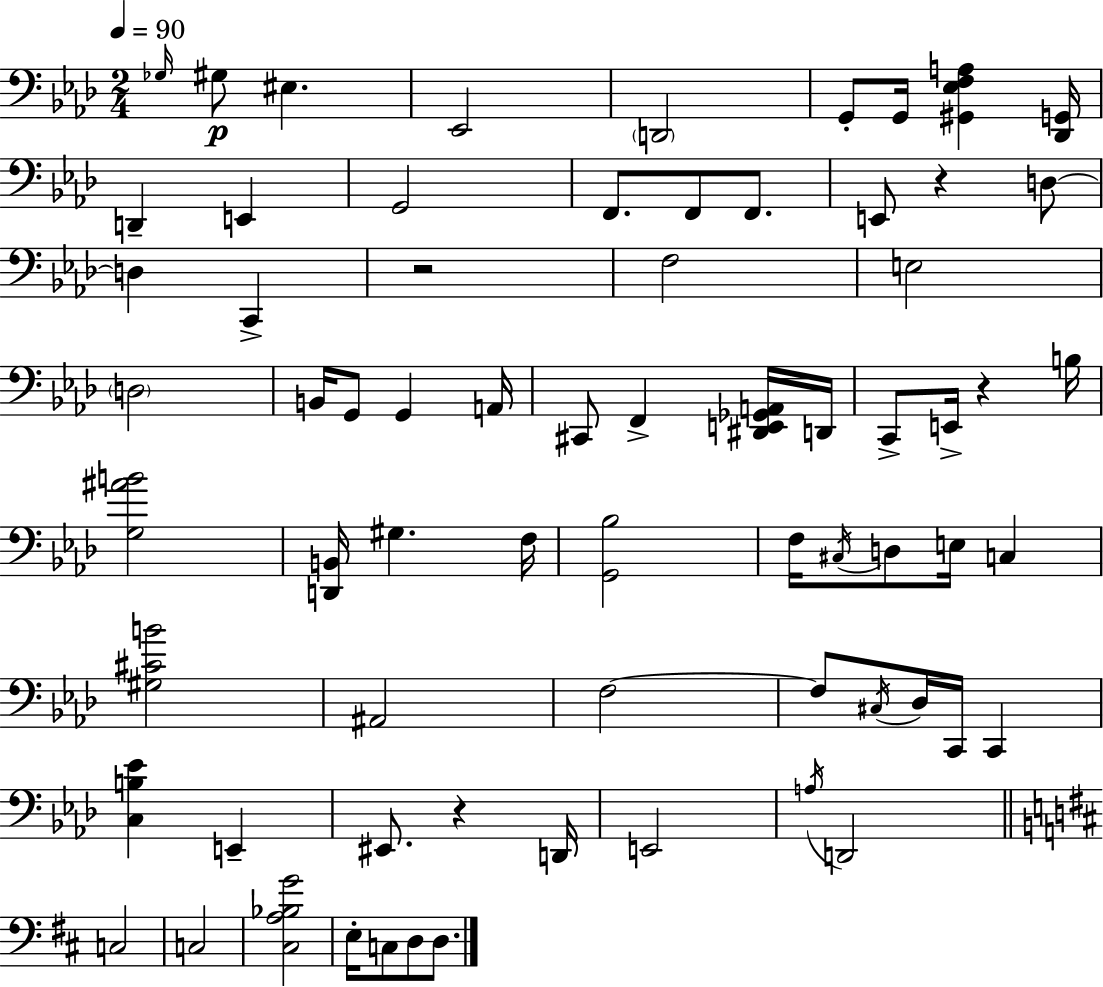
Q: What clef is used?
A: bass